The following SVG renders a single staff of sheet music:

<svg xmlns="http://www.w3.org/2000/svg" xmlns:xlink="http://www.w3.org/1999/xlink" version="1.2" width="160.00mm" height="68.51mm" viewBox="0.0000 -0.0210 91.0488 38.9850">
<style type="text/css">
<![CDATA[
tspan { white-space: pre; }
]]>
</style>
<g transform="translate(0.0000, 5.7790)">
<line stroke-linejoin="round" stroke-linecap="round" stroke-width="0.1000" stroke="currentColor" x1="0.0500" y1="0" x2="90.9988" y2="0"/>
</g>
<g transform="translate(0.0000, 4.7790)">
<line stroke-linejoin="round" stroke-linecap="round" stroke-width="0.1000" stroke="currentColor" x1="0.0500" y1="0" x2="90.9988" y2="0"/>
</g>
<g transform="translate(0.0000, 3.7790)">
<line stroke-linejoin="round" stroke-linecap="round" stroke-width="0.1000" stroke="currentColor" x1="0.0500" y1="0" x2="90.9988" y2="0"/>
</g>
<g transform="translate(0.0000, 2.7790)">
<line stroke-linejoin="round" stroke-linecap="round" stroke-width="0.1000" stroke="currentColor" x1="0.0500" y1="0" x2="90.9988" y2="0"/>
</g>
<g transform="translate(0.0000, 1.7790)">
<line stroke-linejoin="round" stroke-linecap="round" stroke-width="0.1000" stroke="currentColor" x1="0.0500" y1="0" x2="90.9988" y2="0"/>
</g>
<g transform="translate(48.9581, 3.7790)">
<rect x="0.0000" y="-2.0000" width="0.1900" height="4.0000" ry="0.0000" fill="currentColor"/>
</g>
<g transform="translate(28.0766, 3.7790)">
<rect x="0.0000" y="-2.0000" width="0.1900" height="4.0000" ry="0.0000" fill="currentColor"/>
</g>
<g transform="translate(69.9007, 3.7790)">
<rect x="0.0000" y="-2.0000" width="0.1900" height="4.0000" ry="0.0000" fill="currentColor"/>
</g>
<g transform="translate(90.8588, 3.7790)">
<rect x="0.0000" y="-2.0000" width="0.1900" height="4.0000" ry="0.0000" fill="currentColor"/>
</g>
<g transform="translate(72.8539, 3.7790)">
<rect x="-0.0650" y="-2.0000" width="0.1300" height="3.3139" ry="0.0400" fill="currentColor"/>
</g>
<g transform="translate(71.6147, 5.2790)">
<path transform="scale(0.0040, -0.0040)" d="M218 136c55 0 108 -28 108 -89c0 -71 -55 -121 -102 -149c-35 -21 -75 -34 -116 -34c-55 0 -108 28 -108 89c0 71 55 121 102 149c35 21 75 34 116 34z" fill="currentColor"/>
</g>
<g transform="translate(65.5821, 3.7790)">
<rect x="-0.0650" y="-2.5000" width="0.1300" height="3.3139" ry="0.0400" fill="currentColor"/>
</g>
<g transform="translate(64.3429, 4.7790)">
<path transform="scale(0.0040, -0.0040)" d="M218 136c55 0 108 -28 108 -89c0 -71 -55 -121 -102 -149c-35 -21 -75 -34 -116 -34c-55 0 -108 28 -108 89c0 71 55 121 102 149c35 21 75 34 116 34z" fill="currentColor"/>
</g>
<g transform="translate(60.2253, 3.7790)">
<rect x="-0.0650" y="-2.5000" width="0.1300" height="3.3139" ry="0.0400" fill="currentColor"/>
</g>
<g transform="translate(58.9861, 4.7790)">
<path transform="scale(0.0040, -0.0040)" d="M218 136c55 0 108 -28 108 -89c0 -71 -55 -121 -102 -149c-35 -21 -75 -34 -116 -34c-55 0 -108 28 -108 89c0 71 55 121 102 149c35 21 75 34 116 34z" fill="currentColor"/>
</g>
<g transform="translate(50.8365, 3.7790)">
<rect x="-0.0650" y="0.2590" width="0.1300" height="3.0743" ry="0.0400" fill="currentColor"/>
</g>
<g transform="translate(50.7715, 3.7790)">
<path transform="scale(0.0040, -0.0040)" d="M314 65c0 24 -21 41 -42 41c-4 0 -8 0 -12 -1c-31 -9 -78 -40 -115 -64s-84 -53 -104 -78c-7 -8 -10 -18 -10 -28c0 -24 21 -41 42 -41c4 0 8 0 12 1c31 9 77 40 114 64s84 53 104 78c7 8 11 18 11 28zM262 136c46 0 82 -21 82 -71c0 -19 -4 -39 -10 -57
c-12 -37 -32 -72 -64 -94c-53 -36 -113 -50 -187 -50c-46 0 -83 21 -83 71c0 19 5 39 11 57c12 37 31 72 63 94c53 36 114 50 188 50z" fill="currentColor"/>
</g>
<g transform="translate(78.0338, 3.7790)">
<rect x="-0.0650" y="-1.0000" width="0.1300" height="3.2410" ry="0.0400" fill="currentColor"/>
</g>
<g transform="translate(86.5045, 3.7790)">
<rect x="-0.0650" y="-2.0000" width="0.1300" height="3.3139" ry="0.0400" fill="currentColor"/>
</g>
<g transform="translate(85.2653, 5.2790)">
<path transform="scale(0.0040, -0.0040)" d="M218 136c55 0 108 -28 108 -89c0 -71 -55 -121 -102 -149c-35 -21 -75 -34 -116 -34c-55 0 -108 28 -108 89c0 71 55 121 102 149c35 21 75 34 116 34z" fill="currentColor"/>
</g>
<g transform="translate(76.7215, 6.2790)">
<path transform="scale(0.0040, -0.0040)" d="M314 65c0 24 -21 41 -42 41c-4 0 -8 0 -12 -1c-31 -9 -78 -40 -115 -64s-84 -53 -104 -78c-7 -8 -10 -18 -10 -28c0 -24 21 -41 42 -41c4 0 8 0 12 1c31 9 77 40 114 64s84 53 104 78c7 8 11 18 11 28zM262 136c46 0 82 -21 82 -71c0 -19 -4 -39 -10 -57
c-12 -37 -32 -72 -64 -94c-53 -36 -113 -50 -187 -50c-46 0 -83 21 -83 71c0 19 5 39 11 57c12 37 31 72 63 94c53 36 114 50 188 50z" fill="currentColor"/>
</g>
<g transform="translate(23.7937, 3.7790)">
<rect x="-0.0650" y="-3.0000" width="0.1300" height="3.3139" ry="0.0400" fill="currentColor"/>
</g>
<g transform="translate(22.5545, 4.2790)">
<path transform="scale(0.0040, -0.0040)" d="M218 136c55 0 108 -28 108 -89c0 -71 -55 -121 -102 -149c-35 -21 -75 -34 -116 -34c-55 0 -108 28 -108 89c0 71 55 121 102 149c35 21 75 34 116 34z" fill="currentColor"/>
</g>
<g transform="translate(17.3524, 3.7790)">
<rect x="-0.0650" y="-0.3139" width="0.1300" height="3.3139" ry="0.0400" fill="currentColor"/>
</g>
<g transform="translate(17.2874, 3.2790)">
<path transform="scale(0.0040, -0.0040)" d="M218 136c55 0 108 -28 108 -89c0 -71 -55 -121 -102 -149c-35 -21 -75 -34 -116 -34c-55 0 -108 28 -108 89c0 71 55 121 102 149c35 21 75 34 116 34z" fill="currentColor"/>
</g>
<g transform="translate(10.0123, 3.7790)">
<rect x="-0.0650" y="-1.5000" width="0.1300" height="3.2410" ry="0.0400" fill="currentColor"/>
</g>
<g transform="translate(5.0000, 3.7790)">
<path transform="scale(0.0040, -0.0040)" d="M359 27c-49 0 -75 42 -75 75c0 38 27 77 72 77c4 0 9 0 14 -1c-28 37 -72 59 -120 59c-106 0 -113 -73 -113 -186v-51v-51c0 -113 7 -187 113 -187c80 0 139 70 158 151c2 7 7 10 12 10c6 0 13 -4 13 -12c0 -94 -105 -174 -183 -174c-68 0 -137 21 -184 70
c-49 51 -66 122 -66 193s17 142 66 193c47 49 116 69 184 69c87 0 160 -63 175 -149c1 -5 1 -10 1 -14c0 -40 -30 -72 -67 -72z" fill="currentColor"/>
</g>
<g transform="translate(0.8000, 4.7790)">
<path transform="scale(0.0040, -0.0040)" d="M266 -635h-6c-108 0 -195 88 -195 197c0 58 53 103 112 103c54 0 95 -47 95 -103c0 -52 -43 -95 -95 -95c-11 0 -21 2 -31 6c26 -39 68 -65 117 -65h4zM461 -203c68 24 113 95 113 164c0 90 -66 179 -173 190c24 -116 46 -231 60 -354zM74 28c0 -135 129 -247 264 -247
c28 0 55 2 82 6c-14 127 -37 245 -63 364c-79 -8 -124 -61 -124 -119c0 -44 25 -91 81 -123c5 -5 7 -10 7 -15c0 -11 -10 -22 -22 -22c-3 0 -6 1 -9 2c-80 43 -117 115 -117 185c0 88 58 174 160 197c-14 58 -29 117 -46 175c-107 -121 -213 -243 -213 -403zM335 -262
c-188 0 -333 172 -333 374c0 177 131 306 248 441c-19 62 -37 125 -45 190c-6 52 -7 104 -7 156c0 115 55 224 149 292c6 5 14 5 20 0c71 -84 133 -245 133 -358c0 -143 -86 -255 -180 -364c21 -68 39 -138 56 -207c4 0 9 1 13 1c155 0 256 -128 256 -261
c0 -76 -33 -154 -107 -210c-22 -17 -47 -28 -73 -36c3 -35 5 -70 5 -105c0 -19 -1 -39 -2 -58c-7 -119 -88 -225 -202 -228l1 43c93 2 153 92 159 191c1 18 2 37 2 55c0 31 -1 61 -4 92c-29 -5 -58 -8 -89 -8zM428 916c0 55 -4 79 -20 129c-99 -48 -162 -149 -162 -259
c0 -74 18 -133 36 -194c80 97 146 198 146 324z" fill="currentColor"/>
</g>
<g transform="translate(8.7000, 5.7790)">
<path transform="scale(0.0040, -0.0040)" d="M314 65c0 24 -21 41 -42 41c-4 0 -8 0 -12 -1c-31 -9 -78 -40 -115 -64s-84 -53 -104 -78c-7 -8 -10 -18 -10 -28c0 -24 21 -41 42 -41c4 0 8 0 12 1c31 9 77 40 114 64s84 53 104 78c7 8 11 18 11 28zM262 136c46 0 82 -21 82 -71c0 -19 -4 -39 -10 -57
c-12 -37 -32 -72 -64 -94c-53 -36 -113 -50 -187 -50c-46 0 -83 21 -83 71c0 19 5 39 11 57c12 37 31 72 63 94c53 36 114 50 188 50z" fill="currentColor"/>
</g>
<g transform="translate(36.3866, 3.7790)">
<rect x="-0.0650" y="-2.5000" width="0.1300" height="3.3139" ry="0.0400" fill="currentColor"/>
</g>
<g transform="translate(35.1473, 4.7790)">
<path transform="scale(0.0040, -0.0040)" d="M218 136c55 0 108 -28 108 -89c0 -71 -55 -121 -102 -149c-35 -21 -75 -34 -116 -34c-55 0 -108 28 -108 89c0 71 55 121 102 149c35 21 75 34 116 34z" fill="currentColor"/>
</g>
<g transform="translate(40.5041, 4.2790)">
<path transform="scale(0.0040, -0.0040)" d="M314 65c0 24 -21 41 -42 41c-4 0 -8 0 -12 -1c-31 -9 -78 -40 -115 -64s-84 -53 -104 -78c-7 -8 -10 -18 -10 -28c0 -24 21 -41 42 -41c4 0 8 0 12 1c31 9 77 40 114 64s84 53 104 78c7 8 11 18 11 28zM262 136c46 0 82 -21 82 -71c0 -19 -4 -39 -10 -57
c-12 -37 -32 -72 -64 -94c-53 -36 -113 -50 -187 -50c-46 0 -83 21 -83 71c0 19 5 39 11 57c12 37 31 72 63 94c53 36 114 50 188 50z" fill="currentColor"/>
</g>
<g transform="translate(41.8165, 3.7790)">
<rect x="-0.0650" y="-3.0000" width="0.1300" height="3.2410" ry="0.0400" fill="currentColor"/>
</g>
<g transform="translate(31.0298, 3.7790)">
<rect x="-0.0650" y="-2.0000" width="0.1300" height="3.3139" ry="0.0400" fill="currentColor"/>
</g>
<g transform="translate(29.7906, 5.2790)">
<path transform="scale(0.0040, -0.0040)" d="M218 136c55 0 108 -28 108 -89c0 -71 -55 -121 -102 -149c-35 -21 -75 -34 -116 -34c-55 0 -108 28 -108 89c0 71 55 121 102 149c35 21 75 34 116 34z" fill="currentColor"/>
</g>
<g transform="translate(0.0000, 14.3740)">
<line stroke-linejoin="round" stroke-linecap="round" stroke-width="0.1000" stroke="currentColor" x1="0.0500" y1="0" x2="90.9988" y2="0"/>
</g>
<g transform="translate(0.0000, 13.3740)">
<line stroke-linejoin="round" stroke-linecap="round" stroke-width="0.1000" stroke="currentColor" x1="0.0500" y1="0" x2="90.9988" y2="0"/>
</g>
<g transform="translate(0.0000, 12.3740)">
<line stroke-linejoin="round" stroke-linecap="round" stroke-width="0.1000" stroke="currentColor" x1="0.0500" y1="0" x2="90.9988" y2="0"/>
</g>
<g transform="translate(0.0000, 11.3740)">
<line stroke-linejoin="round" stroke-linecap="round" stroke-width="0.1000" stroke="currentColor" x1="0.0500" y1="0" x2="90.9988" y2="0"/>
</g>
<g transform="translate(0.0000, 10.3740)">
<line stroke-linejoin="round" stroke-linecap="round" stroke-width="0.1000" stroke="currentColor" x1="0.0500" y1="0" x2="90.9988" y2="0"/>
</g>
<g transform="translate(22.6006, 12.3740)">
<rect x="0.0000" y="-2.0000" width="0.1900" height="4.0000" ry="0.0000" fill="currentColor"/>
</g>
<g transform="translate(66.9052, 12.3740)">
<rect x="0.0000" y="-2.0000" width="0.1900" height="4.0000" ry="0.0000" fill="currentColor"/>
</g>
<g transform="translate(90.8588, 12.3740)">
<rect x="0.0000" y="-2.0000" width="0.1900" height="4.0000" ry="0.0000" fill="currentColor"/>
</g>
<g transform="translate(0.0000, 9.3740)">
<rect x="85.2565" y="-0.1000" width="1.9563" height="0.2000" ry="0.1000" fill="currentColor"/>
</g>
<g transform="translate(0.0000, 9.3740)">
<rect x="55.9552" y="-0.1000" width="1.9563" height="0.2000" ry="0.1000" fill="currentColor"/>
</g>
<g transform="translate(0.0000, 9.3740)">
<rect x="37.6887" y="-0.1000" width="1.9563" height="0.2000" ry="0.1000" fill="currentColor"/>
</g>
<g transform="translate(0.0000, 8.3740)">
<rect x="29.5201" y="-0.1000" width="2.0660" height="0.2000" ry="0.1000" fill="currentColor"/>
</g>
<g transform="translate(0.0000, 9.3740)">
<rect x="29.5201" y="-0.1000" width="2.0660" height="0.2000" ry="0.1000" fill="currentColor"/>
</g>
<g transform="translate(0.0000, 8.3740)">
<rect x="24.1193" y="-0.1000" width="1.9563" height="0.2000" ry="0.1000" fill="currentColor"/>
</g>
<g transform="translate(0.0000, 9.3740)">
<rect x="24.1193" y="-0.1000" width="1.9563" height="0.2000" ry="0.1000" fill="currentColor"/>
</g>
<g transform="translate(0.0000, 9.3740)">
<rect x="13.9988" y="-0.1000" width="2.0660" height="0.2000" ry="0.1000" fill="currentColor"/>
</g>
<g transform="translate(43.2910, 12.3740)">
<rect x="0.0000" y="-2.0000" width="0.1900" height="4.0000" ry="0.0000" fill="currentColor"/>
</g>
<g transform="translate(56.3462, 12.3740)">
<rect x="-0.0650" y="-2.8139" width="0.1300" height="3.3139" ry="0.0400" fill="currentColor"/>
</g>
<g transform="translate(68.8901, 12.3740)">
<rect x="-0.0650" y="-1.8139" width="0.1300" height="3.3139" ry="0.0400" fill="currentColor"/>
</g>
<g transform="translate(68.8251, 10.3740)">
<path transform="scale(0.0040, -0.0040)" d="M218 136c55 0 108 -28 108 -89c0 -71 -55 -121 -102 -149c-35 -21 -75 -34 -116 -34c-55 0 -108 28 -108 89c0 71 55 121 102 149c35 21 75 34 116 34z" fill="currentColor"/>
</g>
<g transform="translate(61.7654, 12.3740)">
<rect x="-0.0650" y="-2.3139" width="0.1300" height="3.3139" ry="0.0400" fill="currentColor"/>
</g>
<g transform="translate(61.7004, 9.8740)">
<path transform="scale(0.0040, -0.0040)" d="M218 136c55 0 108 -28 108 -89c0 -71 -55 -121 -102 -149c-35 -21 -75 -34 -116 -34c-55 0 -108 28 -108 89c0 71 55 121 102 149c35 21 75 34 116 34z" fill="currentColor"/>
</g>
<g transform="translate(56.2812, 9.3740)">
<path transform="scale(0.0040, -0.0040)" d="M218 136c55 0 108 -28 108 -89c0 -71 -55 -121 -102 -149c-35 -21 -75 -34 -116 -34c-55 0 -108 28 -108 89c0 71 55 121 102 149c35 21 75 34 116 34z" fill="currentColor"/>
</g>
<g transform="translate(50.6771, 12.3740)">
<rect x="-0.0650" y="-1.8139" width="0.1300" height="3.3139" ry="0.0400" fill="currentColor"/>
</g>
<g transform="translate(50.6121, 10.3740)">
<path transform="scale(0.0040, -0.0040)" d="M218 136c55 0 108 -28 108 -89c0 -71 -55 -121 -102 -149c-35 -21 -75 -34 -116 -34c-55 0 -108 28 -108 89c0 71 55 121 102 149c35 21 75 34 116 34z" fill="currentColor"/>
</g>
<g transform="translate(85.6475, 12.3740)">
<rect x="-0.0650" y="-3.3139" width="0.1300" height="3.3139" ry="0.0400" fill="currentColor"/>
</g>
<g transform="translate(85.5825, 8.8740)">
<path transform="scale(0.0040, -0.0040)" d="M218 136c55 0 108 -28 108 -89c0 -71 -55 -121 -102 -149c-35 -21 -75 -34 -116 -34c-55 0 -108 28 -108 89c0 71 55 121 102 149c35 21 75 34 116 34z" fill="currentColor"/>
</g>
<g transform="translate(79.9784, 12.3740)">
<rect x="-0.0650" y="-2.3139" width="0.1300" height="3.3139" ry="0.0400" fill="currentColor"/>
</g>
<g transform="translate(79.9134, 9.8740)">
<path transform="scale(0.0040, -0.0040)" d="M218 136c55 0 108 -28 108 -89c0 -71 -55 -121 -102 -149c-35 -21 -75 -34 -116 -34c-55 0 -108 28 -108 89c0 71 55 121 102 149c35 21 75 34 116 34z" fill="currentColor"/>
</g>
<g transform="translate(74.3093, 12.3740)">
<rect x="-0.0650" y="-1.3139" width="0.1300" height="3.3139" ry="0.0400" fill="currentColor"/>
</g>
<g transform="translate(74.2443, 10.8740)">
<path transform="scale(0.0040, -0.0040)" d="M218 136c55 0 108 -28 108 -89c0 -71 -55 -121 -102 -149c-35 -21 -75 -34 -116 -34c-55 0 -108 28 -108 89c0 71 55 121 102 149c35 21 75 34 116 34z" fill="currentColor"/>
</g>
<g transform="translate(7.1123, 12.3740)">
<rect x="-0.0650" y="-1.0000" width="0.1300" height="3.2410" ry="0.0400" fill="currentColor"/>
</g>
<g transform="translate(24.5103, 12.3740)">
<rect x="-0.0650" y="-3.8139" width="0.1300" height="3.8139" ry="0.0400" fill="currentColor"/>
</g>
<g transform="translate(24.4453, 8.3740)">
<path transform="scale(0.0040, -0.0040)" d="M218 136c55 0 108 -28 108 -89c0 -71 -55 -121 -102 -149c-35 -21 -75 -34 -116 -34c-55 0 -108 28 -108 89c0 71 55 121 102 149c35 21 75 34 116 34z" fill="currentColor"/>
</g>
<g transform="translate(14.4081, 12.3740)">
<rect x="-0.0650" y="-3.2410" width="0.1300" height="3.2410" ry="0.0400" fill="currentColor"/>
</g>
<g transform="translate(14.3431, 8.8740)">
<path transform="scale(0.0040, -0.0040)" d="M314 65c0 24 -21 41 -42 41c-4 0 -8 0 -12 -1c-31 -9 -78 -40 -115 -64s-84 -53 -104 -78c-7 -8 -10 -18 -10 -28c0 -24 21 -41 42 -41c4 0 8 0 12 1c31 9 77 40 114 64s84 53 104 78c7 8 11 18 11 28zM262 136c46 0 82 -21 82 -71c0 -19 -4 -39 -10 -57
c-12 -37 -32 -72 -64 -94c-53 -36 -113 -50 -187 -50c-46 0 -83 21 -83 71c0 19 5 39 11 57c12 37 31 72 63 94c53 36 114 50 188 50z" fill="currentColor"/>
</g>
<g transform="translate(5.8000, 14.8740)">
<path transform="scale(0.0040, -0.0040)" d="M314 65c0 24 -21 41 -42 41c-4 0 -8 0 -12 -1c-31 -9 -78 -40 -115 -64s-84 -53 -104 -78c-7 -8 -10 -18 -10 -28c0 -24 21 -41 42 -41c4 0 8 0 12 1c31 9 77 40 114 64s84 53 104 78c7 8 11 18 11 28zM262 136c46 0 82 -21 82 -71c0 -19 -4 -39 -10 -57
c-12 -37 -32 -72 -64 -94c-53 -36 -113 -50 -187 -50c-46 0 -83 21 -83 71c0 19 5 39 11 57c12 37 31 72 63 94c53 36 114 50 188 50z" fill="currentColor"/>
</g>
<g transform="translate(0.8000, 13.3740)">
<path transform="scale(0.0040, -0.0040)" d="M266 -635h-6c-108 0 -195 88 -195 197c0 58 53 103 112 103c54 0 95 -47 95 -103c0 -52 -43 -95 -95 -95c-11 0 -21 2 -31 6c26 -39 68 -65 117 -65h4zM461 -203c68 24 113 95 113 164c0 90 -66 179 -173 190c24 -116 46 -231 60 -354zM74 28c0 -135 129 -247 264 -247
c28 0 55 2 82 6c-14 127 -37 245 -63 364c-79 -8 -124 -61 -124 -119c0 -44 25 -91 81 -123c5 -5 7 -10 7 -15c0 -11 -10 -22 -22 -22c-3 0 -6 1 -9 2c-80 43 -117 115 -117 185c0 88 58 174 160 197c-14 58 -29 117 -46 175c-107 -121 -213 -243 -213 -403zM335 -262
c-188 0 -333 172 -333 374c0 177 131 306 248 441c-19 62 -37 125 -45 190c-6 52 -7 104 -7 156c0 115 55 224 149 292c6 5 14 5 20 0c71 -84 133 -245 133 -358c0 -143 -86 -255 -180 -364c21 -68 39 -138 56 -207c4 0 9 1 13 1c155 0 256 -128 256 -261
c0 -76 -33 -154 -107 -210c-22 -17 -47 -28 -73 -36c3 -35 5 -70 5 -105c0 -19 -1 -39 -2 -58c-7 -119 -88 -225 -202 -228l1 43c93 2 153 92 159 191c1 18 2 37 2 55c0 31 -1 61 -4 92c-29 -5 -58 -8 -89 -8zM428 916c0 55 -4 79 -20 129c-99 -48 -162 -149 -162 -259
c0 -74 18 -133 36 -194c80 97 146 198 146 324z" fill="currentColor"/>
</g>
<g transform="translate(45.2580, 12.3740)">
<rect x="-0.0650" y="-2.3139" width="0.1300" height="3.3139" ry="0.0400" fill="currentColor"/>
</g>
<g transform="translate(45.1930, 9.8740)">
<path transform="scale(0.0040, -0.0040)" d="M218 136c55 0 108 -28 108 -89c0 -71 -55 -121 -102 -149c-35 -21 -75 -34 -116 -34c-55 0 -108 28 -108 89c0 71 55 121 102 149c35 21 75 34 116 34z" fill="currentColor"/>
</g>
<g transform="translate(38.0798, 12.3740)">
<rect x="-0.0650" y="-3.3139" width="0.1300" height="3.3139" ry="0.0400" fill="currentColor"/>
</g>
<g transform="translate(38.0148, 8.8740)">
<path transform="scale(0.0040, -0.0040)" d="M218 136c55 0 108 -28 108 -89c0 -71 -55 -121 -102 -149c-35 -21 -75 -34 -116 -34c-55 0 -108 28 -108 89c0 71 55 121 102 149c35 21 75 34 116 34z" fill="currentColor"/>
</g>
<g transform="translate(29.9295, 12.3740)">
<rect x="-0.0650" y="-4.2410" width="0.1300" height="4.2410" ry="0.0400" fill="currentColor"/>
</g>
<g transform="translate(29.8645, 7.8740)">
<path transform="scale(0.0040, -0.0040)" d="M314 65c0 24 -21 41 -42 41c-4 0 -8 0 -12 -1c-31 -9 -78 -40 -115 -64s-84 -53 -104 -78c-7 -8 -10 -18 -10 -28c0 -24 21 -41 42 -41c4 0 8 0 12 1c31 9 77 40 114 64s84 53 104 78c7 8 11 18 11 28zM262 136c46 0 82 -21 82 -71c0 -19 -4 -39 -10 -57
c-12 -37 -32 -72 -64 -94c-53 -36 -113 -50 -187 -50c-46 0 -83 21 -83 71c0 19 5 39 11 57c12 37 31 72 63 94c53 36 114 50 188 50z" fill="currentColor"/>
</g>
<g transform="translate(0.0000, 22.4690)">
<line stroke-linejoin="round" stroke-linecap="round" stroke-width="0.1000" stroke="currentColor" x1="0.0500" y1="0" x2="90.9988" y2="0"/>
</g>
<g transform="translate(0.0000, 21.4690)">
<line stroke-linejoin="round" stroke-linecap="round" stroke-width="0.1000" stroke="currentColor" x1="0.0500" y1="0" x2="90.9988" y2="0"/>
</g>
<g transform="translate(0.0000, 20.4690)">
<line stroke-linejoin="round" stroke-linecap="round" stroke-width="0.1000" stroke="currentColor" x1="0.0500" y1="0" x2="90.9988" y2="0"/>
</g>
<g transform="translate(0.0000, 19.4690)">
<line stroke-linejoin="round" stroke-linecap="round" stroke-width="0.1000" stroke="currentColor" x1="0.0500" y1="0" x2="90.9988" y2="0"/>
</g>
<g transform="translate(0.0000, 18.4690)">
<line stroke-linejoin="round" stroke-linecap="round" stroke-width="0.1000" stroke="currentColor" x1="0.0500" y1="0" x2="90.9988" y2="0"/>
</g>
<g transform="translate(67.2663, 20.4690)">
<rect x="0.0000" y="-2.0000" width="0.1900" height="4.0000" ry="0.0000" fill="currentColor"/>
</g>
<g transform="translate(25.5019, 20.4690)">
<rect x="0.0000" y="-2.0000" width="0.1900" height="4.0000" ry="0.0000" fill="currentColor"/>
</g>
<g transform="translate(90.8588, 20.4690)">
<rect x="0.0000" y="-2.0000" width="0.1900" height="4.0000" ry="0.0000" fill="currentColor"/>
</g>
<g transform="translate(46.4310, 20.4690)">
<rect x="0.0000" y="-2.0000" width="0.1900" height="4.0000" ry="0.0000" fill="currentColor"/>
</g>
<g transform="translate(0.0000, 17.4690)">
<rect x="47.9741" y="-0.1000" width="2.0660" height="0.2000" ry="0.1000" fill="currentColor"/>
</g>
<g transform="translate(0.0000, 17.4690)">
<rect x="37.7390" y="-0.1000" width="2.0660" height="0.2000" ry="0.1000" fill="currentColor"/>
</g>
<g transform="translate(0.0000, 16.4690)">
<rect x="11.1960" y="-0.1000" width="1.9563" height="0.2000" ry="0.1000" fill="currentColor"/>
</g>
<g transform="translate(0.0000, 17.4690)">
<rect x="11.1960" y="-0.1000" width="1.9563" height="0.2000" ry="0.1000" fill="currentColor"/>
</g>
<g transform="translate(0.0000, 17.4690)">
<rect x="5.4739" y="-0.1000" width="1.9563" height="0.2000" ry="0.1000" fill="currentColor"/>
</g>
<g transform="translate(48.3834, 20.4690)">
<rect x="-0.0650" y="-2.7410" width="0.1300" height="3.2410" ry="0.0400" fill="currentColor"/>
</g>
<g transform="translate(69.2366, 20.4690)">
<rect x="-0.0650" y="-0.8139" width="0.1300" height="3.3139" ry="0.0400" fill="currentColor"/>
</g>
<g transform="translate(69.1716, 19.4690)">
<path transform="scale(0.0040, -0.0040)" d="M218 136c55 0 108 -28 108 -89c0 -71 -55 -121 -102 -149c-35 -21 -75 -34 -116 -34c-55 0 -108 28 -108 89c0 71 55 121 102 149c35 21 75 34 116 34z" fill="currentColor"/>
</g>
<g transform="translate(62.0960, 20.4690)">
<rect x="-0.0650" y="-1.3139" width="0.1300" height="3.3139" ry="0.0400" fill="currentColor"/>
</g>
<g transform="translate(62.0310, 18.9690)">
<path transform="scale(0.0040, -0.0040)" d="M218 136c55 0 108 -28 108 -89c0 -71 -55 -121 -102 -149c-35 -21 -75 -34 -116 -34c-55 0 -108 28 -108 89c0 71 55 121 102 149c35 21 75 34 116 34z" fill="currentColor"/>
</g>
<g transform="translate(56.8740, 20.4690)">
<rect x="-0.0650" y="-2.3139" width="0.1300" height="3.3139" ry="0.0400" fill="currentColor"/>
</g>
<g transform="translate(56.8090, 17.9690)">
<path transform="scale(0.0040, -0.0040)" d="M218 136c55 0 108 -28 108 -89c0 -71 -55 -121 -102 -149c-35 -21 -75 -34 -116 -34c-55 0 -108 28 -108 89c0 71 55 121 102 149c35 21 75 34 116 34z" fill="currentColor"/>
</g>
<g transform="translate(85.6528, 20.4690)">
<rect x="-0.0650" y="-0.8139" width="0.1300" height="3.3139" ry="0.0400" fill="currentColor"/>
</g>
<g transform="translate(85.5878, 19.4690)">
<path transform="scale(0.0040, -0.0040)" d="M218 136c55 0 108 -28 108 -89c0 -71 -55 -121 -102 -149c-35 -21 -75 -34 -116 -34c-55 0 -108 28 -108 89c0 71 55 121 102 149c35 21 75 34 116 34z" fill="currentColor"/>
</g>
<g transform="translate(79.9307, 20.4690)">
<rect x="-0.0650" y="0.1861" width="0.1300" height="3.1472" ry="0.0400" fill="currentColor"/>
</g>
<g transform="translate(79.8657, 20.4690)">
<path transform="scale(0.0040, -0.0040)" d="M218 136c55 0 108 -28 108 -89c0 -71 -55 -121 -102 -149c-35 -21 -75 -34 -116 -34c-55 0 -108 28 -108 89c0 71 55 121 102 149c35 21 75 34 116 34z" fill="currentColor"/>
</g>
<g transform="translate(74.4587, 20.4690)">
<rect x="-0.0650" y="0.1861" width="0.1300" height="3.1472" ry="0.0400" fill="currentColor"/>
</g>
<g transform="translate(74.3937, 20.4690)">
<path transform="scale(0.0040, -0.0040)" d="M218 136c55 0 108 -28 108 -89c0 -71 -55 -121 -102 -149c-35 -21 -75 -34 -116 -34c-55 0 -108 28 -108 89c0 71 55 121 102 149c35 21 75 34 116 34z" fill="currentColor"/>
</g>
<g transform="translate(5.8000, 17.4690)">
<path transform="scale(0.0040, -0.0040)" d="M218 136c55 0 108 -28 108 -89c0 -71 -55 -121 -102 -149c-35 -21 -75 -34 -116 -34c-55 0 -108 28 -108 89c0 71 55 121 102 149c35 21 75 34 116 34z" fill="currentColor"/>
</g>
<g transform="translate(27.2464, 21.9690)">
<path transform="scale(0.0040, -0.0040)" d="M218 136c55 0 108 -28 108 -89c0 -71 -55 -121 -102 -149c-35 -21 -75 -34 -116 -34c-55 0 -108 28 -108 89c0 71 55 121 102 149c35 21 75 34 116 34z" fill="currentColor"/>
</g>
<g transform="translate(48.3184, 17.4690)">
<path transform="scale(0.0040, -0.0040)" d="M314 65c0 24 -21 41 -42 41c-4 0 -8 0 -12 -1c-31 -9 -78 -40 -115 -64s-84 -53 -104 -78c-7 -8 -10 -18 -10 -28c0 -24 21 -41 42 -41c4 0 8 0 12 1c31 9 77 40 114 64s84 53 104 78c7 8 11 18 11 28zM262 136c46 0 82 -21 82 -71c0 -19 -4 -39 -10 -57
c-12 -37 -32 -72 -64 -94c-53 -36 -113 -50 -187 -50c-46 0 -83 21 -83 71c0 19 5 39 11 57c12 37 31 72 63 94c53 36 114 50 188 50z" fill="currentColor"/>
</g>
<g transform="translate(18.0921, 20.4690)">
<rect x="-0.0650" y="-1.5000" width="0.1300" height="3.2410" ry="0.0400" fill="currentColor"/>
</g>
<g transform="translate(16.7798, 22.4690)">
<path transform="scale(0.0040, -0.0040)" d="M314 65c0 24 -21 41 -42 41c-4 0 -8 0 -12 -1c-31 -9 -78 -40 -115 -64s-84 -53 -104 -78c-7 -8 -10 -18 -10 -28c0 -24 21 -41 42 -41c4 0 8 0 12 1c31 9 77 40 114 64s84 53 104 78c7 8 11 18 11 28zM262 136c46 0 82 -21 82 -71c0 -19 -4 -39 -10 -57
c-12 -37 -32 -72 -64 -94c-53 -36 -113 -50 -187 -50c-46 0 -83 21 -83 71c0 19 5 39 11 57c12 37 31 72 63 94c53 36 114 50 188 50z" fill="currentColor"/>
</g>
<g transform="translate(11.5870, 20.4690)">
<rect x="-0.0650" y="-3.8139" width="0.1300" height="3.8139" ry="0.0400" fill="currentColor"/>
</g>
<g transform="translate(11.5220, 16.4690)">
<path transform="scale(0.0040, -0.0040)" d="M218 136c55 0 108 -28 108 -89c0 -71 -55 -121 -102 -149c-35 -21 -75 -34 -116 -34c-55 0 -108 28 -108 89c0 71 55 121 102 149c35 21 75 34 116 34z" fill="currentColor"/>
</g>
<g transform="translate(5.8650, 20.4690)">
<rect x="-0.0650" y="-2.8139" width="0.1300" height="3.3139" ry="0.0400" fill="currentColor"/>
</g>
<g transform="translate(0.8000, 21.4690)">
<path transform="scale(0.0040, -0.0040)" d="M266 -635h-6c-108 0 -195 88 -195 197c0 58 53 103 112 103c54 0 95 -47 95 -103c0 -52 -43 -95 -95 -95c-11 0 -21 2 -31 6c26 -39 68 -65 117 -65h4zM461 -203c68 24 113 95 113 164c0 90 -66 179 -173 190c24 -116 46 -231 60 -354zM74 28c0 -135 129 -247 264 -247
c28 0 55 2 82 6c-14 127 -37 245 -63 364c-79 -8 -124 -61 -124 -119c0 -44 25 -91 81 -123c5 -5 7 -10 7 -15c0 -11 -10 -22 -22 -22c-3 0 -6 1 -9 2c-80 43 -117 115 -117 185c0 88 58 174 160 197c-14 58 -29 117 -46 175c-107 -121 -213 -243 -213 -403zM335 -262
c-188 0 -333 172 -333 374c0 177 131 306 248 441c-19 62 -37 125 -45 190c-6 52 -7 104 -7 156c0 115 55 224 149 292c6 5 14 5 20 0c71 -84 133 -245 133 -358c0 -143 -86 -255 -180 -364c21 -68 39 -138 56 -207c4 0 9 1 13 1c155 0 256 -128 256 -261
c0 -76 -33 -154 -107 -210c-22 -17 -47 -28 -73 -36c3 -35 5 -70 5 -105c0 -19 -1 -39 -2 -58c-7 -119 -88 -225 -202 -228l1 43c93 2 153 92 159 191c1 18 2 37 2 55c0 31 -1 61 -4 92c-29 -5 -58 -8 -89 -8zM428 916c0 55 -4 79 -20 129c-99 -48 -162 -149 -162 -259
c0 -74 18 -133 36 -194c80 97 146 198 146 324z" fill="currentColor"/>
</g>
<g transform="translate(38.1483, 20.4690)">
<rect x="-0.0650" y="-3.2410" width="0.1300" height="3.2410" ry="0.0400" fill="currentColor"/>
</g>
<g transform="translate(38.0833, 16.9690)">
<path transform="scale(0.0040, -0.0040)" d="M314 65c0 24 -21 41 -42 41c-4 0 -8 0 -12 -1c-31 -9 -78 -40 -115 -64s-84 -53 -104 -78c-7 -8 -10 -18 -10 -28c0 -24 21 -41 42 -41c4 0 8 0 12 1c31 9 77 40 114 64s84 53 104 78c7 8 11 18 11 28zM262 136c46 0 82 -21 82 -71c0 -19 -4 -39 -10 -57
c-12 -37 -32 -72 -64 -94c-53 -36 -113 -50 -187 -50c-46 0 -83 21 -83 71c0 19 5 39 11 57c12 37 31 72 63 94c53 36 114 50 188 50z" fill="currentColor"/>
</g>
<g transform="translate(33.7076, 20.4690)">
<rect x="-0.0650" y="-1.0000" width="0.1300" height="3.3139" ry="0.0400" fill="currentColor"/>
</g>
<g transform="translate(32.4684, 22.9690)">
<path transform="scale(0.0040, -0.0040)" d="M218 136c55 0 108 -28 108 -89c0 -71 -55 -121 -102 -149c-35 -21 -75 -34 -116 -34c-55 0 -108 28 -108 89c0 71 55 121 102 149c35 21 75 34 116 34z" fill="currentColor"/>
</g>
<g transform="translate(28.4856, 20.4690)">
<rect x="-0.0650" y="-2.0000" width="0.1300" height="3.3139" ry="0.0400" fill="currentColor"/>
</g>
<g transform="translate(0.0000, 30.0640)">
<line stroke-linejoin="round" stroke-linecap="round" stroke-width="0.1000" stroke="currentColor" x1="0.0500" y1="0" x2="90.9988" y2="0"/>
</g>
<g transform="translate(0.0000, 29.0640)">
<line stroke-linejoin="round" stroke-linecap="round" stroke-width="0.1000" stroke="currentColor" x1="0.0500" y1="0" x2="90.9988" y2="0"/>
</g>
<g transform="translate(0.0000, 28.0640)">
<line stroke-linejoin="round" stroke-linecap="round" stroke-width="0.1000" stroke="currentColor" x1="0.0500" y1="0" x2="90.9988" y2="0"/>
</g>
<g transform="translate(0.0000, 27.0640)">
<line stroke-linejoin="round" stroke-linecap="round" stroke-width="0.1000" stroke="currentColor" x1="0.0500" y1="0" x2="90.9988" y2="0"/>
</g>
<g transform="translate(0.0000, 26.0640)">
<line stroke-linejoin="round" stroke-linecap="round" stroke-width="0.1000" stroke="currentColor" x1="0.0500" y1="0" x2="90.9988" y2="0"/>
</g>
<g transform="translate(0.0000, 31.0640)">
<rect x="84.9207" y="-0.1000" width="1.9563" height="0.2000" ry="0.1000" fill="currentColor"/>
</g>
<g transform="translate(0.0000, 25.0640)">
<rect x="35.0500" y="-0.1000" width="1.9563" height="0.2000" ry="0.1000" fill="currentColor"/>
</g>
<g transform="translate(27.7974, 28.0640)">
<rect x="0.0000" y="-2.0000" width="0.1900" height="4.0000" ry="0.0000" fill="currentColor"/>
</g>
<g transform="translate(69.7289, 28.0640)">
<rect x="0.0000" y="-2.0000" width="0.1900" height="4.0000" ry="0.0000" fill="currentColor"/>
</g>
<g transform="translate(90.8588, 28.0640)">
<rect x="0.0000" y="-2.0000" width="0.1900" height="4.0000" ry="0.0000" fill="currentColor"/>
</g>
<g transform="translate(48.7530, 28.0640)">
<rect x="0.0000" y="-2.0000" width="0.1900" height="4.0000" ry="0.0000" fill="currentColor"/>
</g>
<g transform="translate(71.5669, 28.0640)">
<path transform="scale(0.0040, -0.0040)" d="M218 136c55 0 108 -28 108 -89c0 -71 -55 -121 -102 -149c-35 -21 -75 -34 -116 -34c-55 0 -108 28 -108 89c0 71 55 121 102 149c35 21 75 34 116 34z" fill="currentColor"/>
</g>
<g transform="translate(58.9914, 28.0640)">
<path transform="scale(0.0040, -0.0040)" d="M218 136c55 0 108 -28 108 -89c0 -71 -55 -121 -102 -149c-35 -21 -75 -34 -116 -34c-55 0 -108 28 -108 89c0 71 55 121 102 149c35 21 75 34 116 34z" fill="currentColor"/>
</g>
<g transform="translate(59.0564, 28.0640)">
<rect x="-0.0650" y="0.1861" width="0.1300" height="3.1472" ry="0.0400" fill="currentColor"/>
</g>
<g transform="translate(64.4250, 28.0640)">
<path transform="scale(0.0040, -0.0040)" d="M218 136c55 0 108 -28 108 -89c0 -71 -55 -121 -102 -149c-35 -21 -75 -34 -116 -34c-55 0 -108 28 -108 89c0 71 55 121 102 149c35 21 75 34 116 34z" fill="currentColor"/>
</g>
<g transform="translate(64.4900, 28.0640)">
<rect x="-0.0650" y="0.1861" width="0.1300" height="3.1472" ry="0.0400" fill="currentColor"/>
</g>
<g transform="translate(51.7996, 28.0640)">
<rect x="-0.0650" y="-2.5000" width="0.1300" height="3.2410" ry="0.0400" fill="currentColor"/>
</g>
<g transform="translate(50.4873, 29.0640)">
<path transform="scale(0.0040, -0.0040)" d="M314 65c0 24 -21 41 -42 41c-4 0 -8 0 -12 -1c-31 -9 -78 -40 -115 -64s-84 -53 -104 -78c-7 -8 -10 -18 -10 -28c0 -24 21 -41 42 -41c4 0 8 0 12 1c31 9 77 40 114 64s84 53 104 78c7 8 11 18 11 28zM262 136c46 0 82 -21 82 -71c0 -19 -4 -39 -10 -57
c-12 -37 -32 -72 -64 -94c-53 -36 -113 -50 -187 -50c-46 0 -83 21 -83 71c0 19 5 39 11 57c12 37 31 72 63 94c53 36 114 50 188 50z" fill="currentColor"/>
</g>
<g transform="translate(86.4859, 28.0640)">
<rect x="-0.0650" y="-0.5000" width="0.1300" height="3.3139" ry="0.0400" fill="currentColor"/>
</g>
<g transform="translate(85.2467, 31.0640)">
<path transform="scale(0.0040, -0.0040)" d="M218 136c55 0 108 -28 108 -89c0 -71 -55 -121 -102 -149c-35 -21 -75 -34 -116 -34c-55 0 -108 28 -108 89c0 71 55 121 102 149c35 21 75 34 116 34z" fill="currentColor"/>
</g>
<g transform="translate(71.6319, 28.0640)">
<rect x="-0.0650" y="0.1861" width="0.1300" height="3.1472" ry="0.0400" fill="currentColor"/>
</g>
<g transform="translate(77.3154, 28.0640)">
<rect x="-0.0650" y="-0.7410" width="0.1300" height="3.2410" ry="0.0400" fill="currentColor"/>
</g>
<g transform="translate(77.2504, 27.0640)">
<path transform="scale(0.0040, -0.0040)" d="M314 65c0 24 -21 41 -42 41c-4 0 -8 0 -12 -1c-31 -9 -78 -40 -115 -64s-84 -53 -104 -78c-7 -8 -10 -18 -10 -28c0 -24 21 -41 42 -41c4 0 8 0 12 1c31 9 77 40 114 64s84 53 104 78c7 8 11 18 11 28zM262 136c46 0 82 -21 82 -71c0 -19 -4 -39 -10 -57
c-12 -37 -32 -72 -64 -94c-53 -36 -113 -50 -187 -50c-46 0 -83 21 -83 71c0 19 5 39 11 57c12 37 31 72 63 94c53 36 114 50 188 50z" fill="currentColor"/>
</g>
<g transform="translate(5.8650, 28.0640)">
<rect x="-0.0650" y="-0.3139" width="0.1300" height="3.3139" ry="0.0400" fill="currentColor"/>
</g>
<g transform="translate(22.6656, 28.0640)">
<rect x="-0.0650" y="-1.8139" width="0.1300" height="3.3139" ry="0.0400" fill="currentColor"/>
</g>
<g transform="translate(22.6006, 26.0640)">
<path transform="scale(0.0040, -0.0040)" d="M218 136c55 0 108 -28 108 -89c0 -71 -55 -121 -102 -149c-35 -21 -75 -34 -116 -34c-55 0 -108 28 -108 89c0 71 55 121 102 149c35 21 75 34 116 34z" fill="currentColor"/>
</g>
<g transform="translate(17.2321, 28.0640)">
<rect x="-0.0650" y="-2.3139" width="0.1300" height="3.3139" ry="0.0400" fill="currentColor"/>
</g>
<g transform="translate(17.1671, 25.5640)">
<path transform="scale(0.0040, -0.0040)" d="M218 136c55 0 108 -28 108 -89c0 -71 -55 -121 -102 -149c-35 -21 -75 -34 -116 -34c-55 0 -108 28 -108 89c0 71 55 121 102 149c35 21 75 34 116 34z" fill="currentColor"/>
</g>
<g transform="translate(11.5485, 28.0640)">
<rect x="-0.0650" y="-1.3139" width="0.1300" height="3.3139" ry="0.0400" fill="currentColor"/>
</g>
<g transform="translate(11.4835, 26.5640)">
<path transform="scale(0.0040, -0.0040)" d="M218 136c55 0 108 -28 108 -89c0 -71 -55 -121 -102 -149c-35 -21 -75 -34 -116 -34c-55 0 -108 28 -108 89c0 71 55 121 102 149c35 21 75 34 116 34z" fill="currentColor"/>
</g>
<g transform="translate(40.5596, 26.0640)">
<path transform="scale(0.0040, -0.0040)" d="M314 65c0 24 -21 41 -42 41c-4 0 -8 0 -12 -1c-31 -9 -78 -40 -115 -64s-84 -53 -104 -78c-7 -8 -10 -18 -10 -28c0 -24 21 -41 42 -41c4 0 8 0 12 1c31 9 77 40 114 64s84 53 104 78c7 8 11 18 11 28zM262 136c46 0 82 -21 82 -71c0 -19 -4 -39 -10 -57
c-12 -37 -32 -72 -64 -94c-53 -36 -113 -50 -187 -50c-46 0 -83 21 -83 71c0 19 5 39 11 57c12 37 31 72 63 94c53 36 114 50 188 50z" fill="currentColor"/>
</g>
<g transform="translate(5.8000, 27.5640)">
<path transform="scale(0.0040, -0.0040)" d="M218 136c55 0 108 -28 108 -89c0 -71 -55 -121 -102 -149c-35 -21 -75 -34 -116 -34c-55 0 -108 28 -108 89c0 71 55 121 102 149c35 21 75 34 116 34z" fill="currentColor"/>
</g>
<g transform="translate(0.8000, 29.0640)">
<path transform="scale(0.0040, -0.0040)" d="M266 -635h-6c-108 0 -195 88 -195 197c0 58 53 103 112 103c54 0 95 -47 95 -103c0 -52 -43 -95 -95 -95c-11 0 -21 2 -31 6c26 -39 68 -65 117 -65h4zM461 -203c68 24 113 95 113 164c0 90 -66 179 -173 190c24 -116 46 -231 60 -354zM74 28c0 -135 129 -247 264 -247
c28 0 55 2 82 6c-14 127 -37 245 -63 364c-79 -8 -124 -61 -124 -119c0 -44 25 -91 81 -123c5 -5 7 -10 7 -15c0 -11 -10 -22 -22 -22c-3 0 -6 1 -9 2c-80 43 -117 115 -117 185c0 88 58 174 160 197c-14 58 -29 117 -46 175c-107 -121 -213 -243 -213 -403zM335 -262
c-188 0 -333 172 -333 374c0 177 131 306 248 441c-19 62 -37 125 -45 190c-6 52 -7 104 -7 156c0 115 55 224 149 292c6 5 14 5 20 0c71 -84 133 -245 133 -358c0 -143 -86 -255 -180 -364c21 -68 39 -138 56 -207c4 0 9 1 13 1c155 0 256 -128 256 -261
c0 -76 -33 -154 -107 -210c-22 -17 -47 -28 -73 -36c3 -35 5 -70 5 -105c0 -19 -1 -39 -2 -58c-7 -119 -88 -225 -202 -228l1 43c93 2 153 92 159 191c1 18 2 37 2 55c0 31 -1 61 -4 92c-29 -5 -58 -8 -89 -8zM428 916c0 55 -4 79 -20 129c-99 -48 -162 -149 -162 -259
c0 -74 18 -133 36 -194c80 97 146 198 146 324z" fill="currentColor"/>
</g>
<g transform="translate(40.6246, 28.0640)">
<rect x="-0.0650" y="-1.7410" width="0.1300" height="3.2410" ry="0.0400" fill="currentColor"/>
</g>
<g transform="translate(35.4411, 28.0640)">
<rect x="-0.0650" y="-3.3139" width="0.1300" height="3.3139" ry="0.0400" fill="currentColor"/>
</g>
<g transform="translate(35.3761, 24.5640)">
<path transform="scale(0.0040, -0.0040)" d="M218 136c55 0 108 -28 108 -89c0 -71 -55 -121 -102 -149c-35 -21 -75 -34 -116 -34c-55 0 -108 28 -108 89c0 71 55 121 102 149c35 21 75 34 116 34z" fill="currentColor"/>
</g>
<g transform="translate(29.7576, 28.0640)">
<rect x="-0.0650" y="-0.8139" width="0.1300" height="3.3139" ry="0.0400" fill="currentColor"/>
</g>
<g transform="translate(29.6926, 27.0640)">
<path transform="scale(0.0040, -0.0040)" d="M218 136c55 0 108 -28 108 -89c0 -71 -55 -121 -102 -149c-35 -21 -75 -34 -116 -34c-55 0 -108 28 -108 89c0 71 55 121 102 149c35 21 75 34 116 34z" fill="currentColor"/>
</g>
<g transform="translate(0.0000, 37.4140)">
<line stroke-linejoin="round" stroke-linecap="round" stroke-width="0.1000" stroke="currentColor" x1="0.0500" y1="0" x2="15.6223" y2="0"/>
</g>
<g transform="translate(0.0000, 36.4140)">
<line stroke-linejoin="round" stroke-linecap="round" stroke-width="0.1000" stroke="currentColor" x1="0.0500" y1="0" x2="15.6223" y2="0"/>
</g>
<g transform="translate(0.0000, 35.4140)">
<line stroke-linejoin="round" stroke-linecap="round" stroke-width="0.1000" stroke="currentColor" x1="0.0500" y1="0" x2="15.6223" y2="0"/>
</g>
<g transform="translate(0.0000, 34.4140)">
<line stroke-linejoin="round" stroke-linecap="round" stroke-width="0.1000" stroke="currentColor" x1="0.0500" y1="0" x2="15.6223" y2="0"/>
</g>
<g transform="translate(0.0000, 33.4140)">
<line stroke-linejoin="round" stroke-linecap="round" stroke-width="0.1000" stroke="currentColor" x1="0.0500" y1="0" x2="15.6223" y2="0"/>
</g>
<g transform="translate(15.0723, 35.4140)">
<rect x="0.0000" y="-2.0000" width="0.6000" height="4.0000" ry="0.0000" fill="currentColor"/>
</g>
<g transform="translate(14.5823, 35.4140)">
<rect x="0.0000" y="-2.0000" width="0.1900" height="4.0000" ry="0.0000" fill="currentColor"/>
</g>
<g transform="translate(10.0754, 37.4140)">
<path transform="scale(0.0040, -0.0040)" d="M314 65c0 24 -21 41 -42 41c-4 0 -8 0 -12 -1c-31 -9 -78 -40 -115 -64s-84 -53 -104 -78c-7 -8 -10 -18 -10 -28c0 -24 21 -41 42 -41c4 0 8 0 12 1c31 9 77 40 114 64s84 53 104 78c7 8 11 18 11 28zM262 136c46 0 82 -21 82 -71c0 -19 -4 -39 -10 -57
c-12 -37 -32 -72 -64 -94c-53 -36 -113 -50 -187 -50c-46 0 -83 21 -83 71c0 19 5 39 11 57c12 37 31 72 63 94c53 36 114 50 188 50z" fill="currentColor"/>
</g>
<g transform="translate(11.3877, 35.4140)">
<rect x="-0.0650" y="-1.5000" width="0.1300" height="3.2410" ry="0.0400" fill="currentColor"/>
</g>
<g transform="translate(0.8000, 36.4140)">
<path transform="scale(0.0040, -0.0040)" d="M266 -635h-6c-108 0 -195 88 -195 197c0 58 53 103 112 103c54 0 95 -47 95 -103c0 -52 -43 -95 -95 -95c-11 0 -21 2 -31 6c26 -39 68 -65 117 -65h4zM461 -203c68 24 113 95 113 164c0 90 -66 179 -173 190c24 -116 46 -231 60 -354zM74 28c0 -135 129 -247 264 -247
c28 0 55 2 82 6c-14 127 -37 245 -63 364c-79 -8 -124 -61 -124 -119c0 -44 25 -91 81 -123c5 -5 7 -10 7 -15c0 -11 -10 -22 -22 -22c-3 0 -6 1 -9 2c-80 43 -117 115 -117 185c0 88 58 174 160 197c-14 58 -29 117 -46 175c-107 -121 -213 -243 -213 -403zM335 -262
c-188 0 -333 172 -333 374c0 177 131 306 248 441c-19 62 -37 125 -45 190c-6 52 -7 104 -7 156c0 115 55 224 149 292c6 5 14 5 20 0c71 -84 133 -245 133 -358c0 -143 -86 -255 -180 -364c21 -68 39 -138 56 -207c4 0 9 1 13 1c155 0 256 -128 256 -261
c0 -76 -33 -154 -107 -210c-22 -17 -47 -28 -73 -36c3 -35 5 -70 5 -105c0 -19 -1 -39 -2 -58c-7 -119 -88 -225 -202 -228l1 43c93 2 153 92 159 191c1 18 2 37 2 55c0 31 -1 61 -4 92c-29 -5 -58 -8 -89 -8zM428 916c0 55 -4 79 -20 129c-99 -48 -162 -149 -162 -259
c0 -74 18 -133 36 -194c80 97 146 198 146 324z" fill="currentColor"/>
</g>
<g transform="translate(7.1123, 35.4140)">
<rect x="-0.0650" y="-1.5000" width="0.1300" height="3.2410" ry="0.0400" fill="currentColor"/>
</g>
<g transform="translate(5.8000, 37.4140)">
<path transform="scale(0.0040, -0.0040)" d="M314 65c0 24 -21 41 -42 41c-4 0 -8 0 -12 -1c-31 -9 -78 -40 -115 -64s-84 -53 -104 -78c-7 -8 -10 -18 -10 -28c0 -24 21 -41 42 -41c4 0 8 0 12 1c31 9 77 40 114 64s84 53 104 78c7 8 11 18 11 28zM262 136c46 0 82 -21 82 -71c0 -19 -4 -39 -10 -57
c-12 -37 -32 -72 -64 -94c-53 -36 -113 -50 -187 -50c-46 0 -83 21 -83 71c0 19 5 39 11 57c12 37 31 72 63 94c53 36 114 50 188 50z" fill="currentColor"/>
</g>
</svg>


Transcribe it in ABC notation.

X:1
T:
M:C
L:1/8
K:C
E4 c2 A2 | F2 G2 A4 | B4 G2 G2 | F2 D4 F2 |
D4 b4 | c'2 d'4 b2 | g2 f2 a2 g2 | f2 e2 g2 b2 |
a2 c'2 E4 | F2 D2 b4 | a4 g2 e2 | d2 B2 B2 d2 |
c2 e2 g2 f2 | d2 b2 f4 | G4 B2 B2 | B2 d4 C2 |
E4 E4 |]